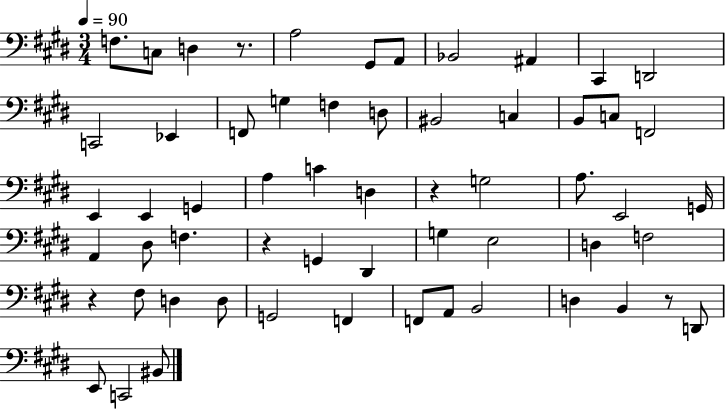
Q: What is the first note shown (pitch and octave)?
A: F3